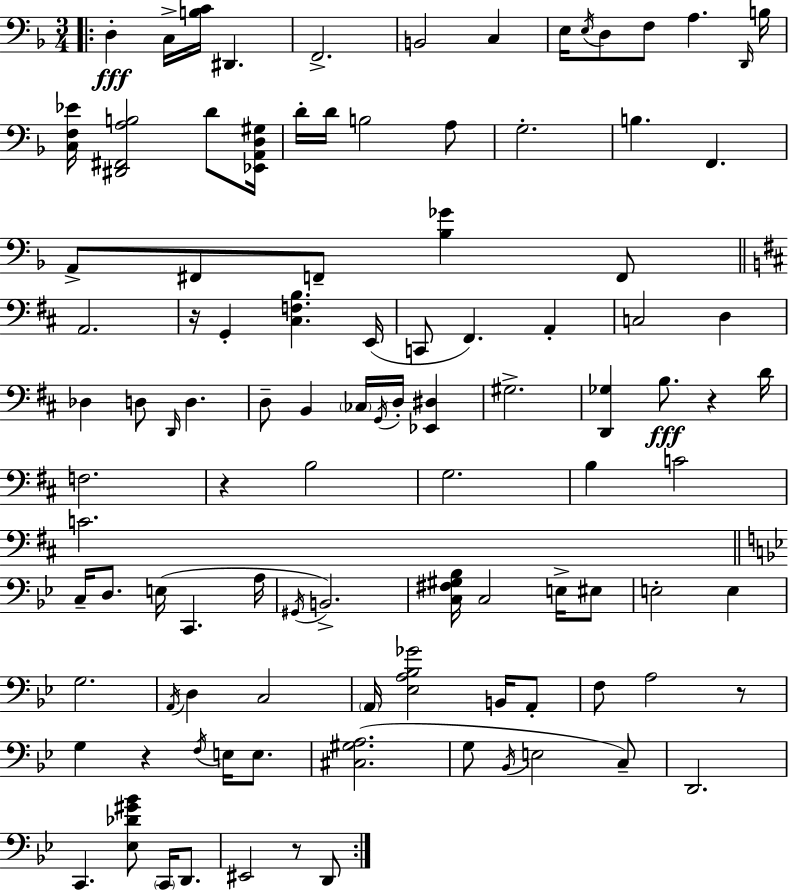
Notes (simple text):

D3/q C3/s [B3,C4]/s D#2/q. F2/h. B2/h C3/q E3/s {E3/s} D3/e F3/e A3/q. {D2/s} B3/s [C3,F3,Eb4]/s [D#2,F#2,A3,B3]/h D4/e [Eb2,A2,D3,G#3]/s D4/s D4/s B3/h A3/e G3/h. B3/q. F2/q. A2/e F#2/e F2/e [Bb3,Gb4]/q F2/e A2/h. R/s G2/q [C#3,F3,B3]/q. E2/s C2/e F#2/q. A2/q C3/h D3/q Db3/q D3/e {D2/s} D3/q. D3/e B2/q Cb3/s {G2/s} D3/s [Eb2,D#3]/q G#3/h. [D2,Gb3]/q B3/e. R/q D4/s F3/h. R/q B3/h G3/h. B3/q C4/h C4/h. C3/s D3/e. E3/s C2/q. A3/s {G#2/s} B2/h. [C3,F#3,G#3,Bb3]/s C3/h E3/s E#3/e E3/h E3/q G3/h. {A2/s} D3/q C3/h A2/s [Eb3,A3,Bb3,Gb4]/h B2/s A2/e F3/e A3/h R/e G3/q R/q {F3/s} E3/s E3/e. [C#3,G#3,A3]/h. G3/e {Bb2/s} E3/h C3/e D2/h. C2/q. [Eb3,Db4,G#4,Bb4]/e C2/s D2/e. E#2/h R/e D2/e